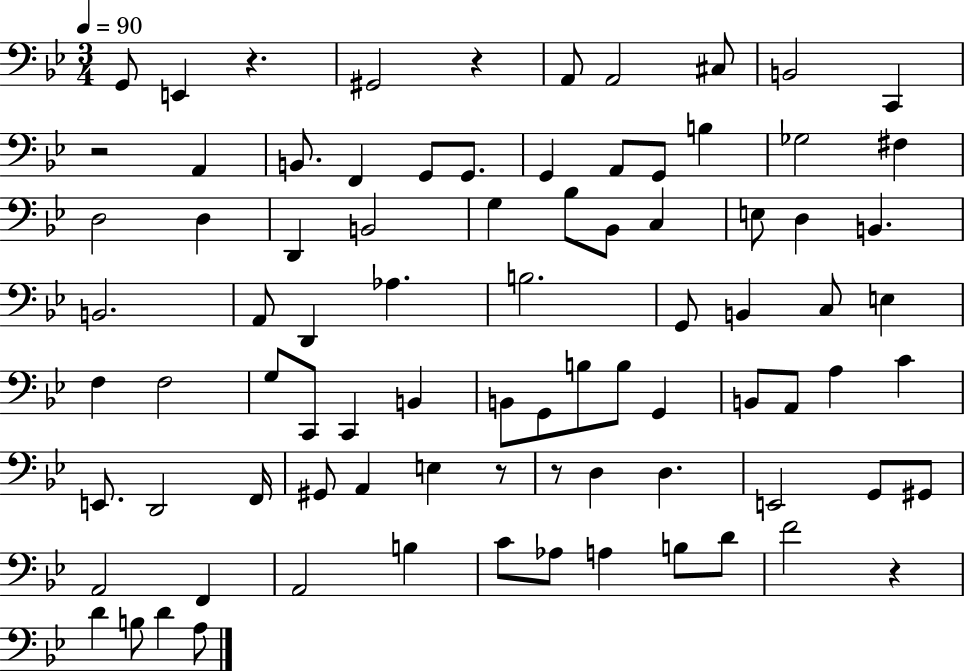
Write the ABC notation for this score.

X:1
T:
M:3/4
L:1/8
Q:1/4=90
K:Bb clef=bass
G,, =E,,2 z3 | ^G,,4 z2 | A,, A,,4 ^C, | =B,,4 C,,2 |
z4 A,,2 | =B,,3/2 F,,2 G,, G,,3/2 | G,,2 A,, G,, =B,2 | _G,4 ^F,2 |
D,4 D,2 | D,,2 =B,,4 | G,2 B, B,, C,2 | =E, D,2 =B,,3 |
=B,,6 | A,, D,,2 _A,3 | =B,6 | G,, =B,,2 C, =E,2 |
F,2 F,4 | G, C,, C,,2 =B,,2 | =B,, G,, =B, =B, G,,2 | =B,, A,, A,2 C2 |
=E,,3/2 D,,4 F,,/2 | ^G,, A,,2 =E,2 z | z D,2 D,3 | =E,,4 G,, ^G,, |
A,,4 F,,2 | A,,4 =B,2 | C _A, =A,2 =B, D | F4 z2 |
D2 =B, D2 A, |]